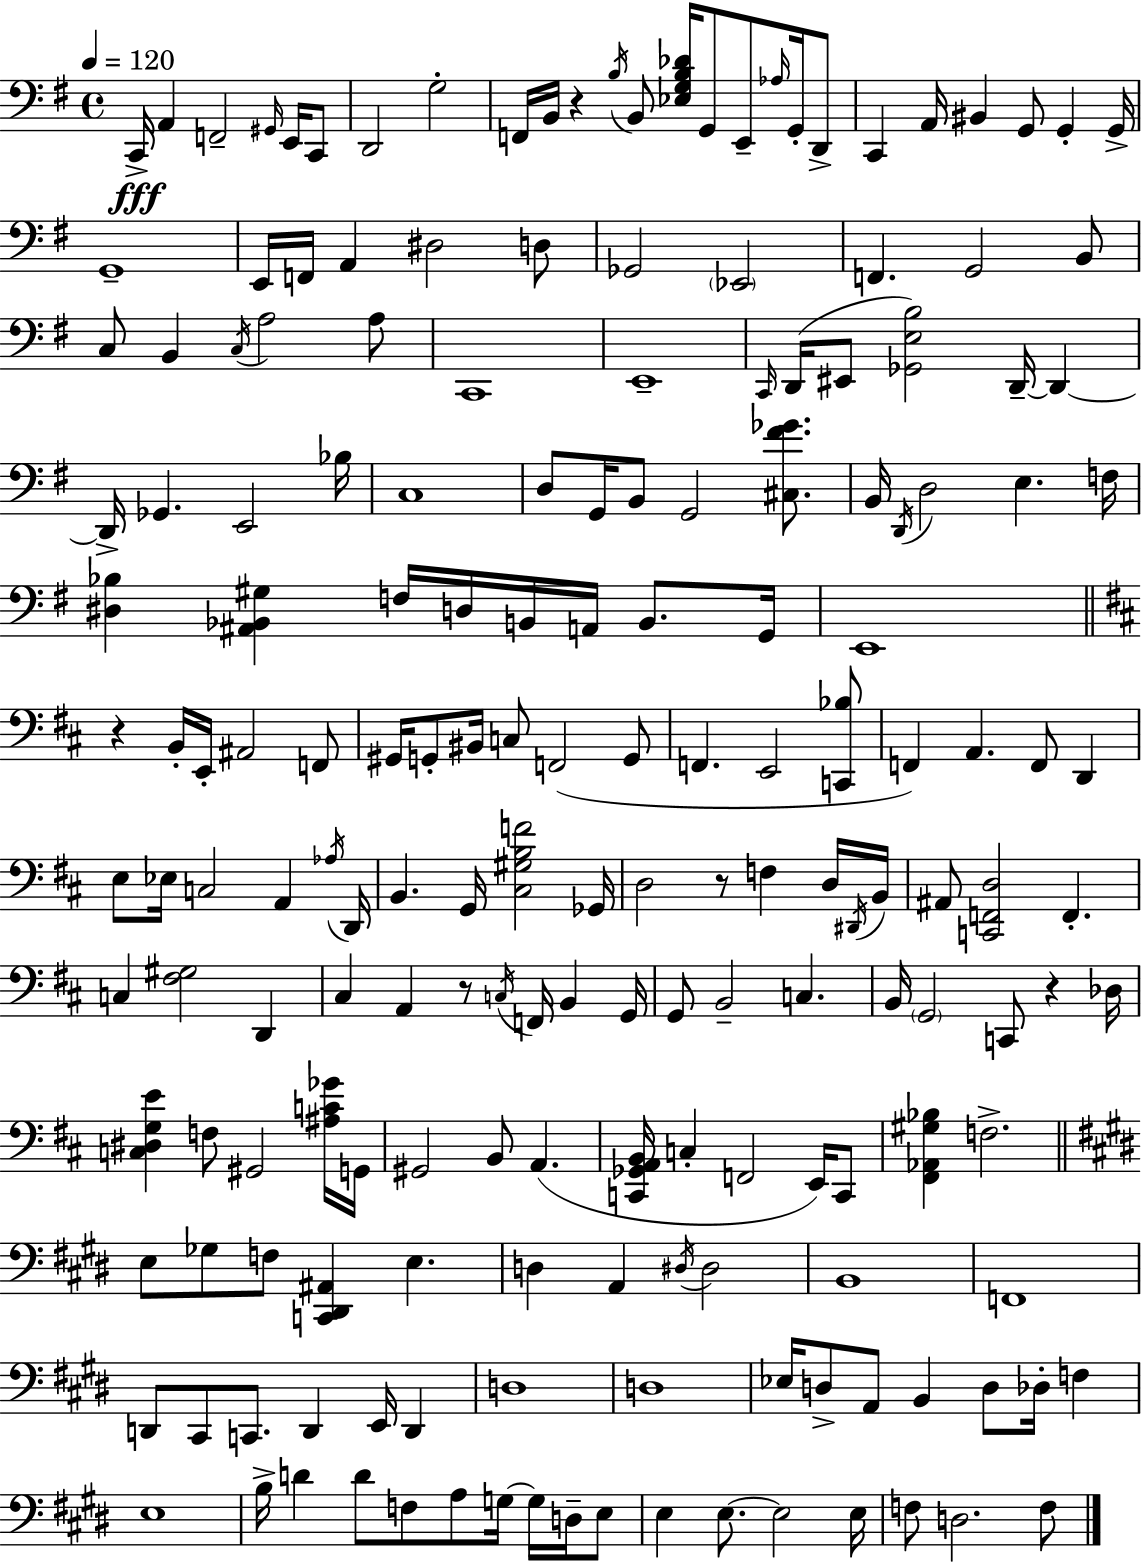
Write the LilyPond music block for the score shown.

{
  \clef bass
  \time 4/4
  \defaultTimeSignature
  \key e \minor
  \tempo 4 = 120
  c,16->\fff a,4 f,2-- \grace { gis,16 } e,16 c,8 | d,2 g2-. | f,16 b,16 r4 \acciaccatura { b16 } b,8 <ees g b des'>16 g,8 e,8-- \grace { aes16 } g,16-. d,8-> | c,4 a,16 bis,4 g,8 g,4-. g,16-> | \break g,1-- | e,16 f,16 a,4 dis2 d8 | ges,2 \parenthesize ees,2 | f,4. g,2 b,8 | \break c8 b,4 \acciaccatura { c16 } a2 a8 | c,1 | e,1-- | \grace { c,16 } d,16( eis,8 <ges, e b>2) d,16--~ d,4~ | \break d,16-> ges,4. e,2 bes16 | c1 | d8 g,16 b,8 g,2 <cis fis' ges'>8. | b,16 \acciaccatura { d,16 } d2 e4. f16 | \break <dis bes>4 <ais, bes, gis>4 f16 d16 b,16 a,16 b,8. g,16 | e,1 | \bar "||" \break \key b \minor r4 b,16-. e,16-. ais,2 f,8 | gis,16 g,8-. bis,16 c8 f,2( g,8 | f,4. e,2 <c, bes>8 | f,4) a,4. f,8 d,4 | \break e8 ees16 c2 a,4 \acciaccatura { aes16 } d,16 | b,4. g,16 <cis gis b f'>2 ges,16 | d2 r8 f4 d16 \acciaccatura { dis,16 } b,16 | ais,8 <c, f, d>2 f,4.-. | \break c4 <fis gis>2 d,4 | cis4 a,4 r8 \acciaccatura { c16 } f,16 b,4 g,16 | g,8 b,2-- c4. | b,16 \parenthesize g,2 c,8 r4 des16 | \break <c dis g e'>4 f8 gis,2 <ais c' ges'>16 g,16 | gis,2 b,8 a,4.( | <c, ges, a, b,>16 c4-. f,2 e,16) c,8 | <fis, aes, gis bes>4 f2.-> | \break \bar "||" \break \key e \major e8 ges8 f8 <c, dis, ais,>4 e4. | d4 a,4 \acciaccatura { dis16 } dis2 | b,1 | f,1 | \break d,8 cis,8 c,8. d,4 e,16 d,4 | d1 | d1 | ees16 d8-> a,8 b,4 d8 des16-. f4 | \break e1 | b16-> d'4 d'8 f8 a8 g16~ g16 d16-- e8 | e4 e8.~ e2 e16 | f8 d2. f8 | \break \bar "|."
}